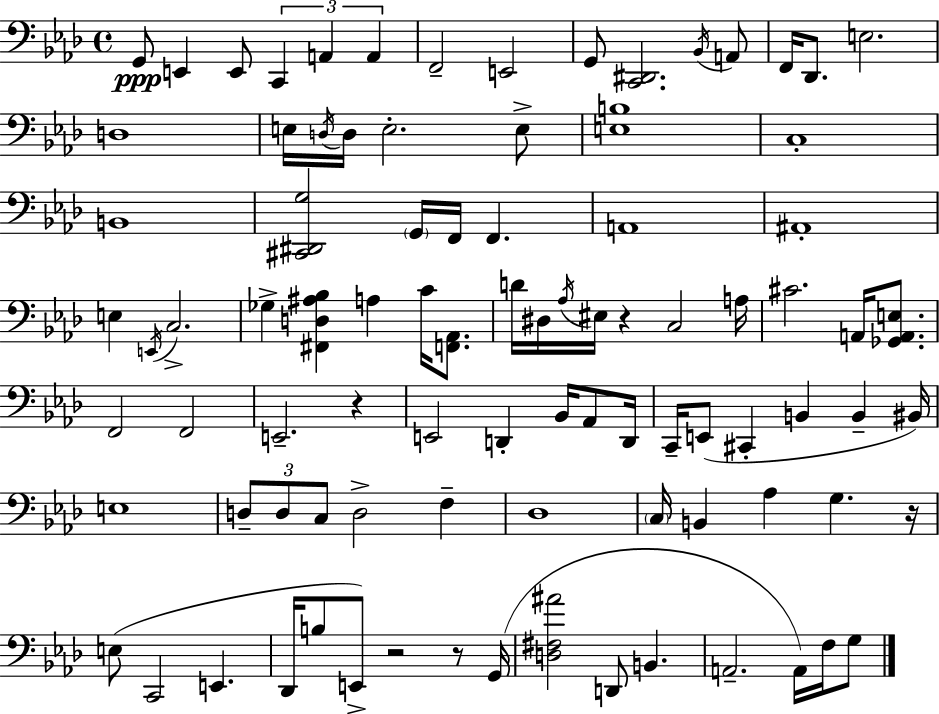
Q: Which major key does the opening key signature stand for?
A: Ab major